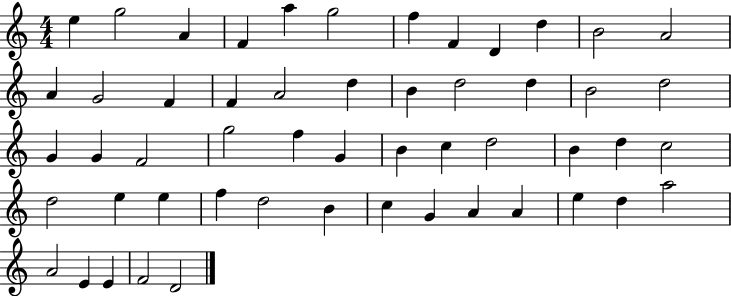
X:1
T:
M:4/4
L:1/8
K:C
e2 g4 A2 | F2 a2 g4 | f2 F2 D2 d2 | B4 A4 |
A2 G4 F2 | F2 A4 d2 | B2 d4 d2 | B4 d4 |
G2 G2 F4 | g4 f2 G2 | B2 c2 d4 | B2 d2 c4 |
d4 e2 e2 | f2 d4 B2 | c2 G2 A2 A2 | e2 d2 a4 |
A4 E2 E2 | F4 D4 |]